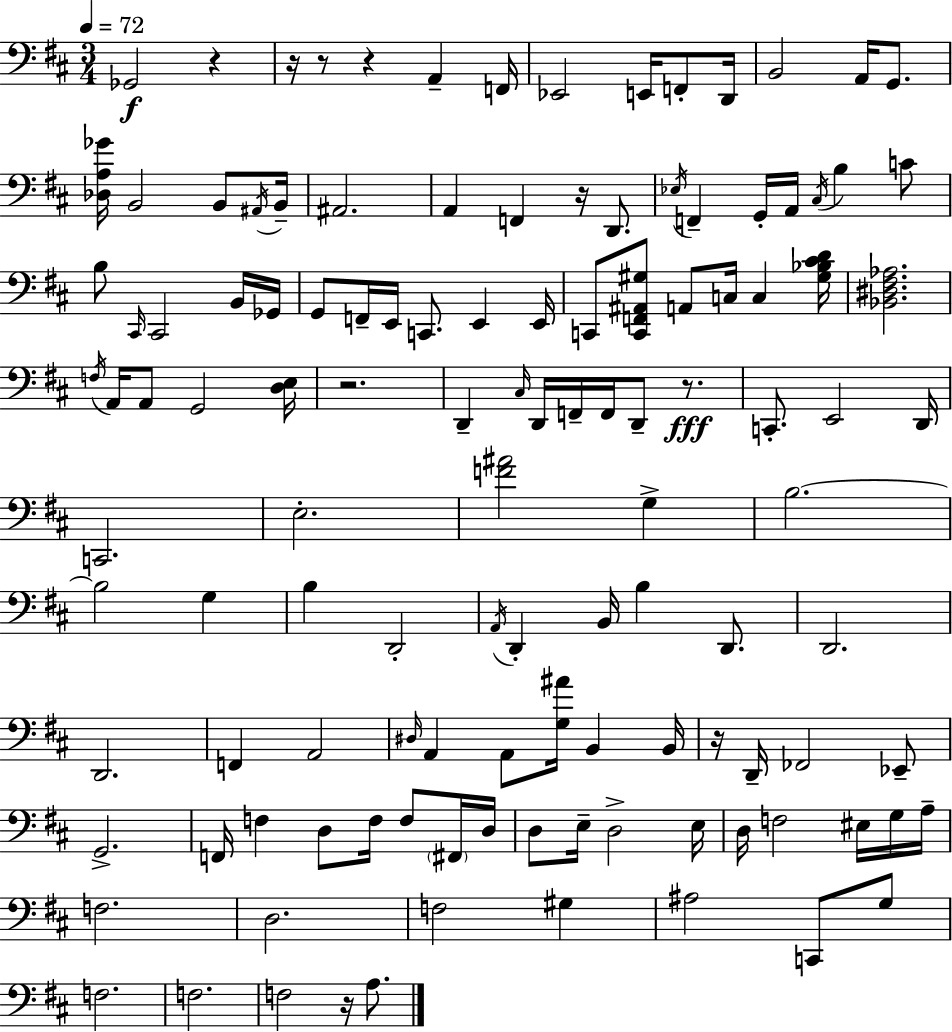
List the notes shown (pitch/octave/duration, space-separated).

Gb2/h R/q R/s R/e R/q A2/q F2/s Eb2/h E2/s F2/e D2/s B2/h A2/s G2/e. [Db3,A3,Gb4]/s B2/h B2/e {A#2/s} B2/s A#2/h. A2/q F2/q R/s D2/e. {Eb3/s} F2/q G2/s A2/s {C#3/s} B3/q C4/e B3/e {C#2/s} C#2/h B2/s Gb2/s G2/e F2/s E2/s C2/e. E2/q E2/s C2/e [C2,F2,A#2,G#3]/e A2/e C3/s C3/q [G#3,Bb3,C#4,D4]/s [Bb2,D#3,F#3,Ab3]/h. {F3/s} A2/s A2/e G2/h [D3,E3]/s R/h. D2/q {C#3/s} D2/s F2/s F2/s D2/e R/e. C2/e. E2/h D2/s C2/h. E3/h. [F4,A#4]/h G3/q B3/h. B3/h G3/q B3/q D2/h {A2/s} D2/q B2/s B3/q D2/e. D2/h. D2/h. F2/q A2/h {D#3/s} A2/q A2/e [G3,A#4]/s B2/q B2/s R/s D2/s Fb2/h Eb2/e G2/h. F2/s F3/q D3/e F3/s F3/e F#2/s D3/s D3/e E3/s D3/h E3/s D3/s F3/h E#3/s G3/s A3/s F3/h. D3/h. F3/h G#3/q A#3/h C2/e G3/e F3/h. F3/h. F3/h R/s A3/e.